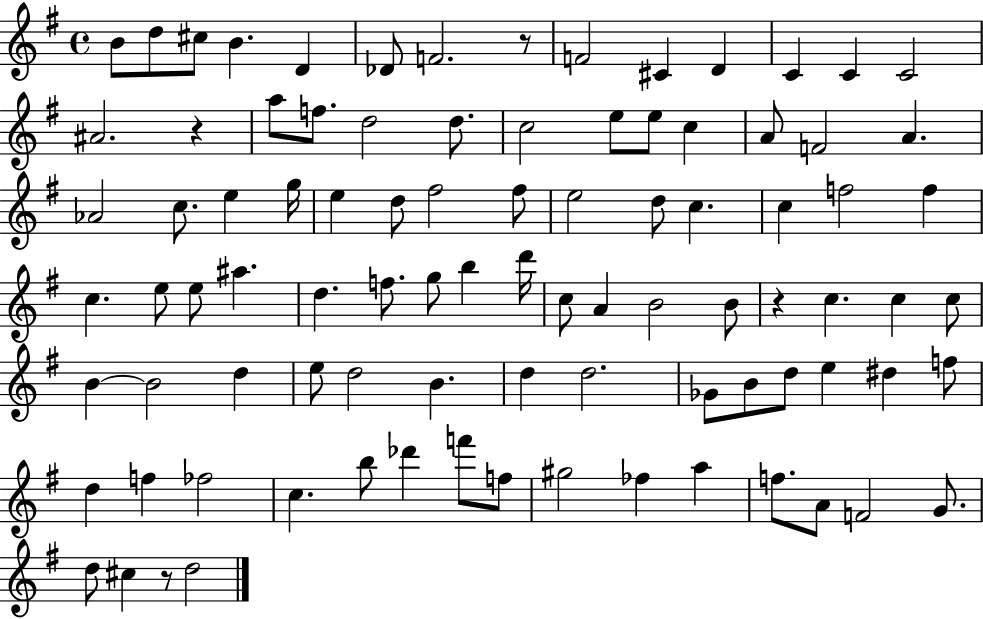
B4/e D5/e C#5/e B4/q. D4/q Db4/e F4/h. R/e F4/h C#4/q D4/q C4/q C4/q C4/h A#4/h. R/q A5/e F5/e. D5/h D5/e. C5/h E5/e E5/e C5/q A4/e F4/h A4/q. Ab4/h C5/e. E5/q G5/s E5/q D5/e F#5/h F#5/e E5/h D5/e C5/q. C5/q F5/h F5/q C5/q. E5/e E5/e A#5/q. D5/q. F5/e. G5/e B5/q D6/s C5/e A4/q B4/h B4/e R/q C5/q. C5/q C5/e B4/q B4/h D5/q E5/e D5/h B4/q. D5/q D5/h. Gb4/e B4/e D5/e E5/q D#5/q F5/e D5/q F5/q Fb5/h C5/q. B5/e Db6/q F6/e F5/e G#5/h Fb5/q A5/q F5/e. A4/e F4/h G4/e. D5/e C#5/q R/e D5/h